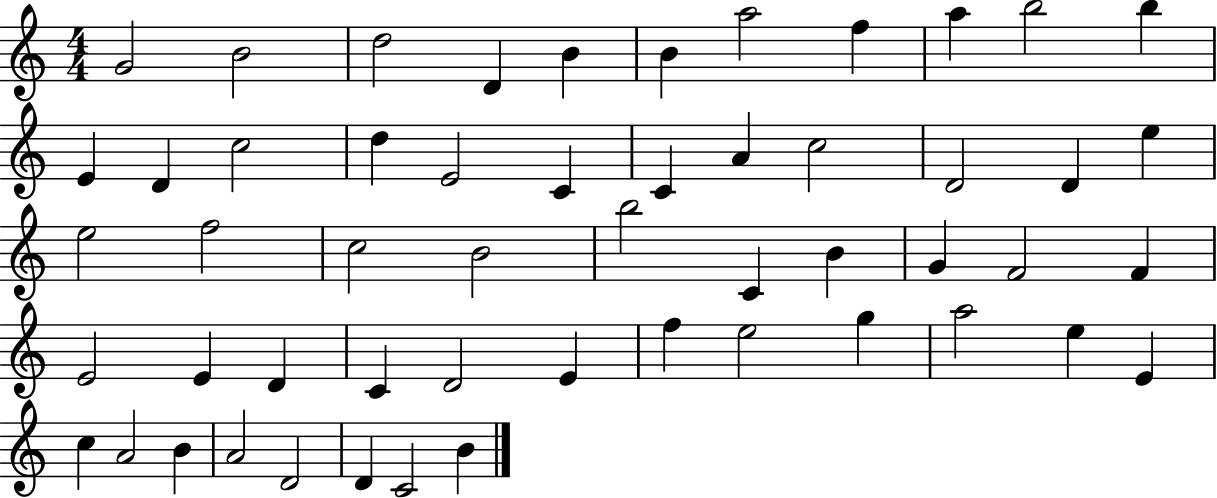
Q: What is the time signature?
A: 4/4